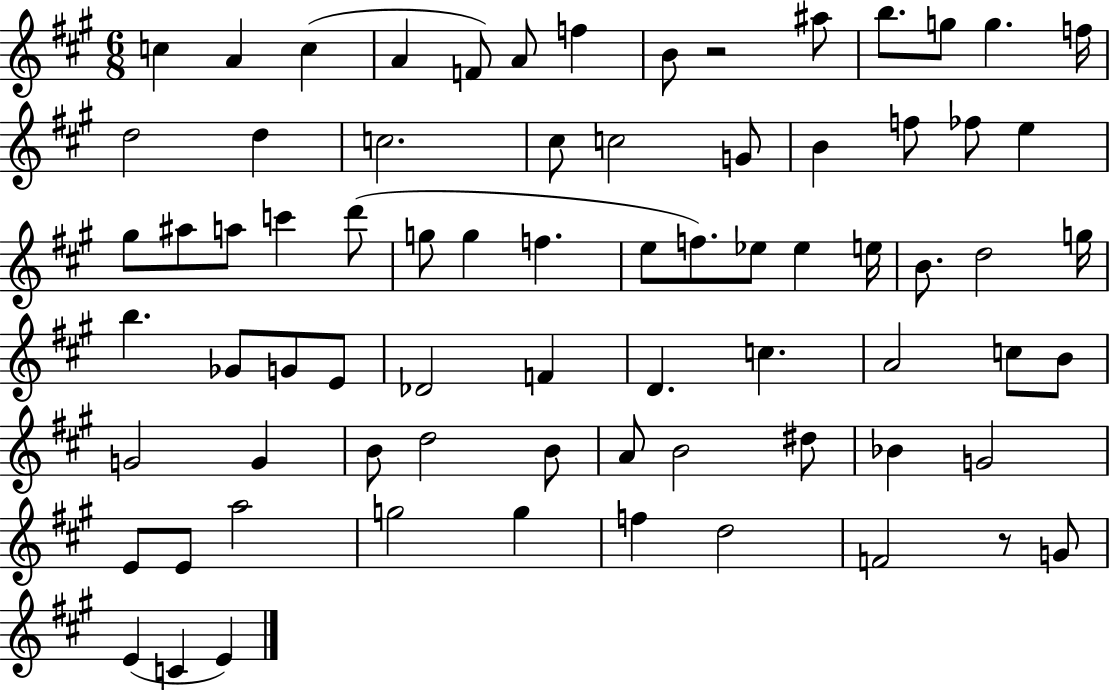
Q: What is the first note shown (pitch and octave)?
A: C5